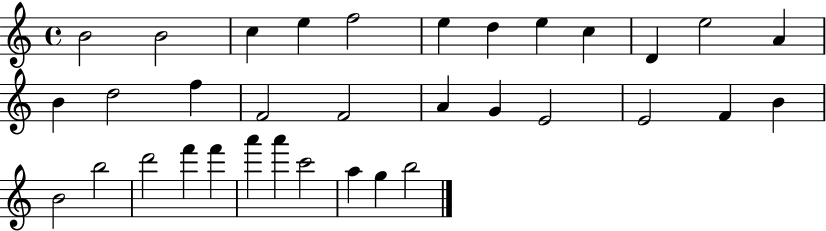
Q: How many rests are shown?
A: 0